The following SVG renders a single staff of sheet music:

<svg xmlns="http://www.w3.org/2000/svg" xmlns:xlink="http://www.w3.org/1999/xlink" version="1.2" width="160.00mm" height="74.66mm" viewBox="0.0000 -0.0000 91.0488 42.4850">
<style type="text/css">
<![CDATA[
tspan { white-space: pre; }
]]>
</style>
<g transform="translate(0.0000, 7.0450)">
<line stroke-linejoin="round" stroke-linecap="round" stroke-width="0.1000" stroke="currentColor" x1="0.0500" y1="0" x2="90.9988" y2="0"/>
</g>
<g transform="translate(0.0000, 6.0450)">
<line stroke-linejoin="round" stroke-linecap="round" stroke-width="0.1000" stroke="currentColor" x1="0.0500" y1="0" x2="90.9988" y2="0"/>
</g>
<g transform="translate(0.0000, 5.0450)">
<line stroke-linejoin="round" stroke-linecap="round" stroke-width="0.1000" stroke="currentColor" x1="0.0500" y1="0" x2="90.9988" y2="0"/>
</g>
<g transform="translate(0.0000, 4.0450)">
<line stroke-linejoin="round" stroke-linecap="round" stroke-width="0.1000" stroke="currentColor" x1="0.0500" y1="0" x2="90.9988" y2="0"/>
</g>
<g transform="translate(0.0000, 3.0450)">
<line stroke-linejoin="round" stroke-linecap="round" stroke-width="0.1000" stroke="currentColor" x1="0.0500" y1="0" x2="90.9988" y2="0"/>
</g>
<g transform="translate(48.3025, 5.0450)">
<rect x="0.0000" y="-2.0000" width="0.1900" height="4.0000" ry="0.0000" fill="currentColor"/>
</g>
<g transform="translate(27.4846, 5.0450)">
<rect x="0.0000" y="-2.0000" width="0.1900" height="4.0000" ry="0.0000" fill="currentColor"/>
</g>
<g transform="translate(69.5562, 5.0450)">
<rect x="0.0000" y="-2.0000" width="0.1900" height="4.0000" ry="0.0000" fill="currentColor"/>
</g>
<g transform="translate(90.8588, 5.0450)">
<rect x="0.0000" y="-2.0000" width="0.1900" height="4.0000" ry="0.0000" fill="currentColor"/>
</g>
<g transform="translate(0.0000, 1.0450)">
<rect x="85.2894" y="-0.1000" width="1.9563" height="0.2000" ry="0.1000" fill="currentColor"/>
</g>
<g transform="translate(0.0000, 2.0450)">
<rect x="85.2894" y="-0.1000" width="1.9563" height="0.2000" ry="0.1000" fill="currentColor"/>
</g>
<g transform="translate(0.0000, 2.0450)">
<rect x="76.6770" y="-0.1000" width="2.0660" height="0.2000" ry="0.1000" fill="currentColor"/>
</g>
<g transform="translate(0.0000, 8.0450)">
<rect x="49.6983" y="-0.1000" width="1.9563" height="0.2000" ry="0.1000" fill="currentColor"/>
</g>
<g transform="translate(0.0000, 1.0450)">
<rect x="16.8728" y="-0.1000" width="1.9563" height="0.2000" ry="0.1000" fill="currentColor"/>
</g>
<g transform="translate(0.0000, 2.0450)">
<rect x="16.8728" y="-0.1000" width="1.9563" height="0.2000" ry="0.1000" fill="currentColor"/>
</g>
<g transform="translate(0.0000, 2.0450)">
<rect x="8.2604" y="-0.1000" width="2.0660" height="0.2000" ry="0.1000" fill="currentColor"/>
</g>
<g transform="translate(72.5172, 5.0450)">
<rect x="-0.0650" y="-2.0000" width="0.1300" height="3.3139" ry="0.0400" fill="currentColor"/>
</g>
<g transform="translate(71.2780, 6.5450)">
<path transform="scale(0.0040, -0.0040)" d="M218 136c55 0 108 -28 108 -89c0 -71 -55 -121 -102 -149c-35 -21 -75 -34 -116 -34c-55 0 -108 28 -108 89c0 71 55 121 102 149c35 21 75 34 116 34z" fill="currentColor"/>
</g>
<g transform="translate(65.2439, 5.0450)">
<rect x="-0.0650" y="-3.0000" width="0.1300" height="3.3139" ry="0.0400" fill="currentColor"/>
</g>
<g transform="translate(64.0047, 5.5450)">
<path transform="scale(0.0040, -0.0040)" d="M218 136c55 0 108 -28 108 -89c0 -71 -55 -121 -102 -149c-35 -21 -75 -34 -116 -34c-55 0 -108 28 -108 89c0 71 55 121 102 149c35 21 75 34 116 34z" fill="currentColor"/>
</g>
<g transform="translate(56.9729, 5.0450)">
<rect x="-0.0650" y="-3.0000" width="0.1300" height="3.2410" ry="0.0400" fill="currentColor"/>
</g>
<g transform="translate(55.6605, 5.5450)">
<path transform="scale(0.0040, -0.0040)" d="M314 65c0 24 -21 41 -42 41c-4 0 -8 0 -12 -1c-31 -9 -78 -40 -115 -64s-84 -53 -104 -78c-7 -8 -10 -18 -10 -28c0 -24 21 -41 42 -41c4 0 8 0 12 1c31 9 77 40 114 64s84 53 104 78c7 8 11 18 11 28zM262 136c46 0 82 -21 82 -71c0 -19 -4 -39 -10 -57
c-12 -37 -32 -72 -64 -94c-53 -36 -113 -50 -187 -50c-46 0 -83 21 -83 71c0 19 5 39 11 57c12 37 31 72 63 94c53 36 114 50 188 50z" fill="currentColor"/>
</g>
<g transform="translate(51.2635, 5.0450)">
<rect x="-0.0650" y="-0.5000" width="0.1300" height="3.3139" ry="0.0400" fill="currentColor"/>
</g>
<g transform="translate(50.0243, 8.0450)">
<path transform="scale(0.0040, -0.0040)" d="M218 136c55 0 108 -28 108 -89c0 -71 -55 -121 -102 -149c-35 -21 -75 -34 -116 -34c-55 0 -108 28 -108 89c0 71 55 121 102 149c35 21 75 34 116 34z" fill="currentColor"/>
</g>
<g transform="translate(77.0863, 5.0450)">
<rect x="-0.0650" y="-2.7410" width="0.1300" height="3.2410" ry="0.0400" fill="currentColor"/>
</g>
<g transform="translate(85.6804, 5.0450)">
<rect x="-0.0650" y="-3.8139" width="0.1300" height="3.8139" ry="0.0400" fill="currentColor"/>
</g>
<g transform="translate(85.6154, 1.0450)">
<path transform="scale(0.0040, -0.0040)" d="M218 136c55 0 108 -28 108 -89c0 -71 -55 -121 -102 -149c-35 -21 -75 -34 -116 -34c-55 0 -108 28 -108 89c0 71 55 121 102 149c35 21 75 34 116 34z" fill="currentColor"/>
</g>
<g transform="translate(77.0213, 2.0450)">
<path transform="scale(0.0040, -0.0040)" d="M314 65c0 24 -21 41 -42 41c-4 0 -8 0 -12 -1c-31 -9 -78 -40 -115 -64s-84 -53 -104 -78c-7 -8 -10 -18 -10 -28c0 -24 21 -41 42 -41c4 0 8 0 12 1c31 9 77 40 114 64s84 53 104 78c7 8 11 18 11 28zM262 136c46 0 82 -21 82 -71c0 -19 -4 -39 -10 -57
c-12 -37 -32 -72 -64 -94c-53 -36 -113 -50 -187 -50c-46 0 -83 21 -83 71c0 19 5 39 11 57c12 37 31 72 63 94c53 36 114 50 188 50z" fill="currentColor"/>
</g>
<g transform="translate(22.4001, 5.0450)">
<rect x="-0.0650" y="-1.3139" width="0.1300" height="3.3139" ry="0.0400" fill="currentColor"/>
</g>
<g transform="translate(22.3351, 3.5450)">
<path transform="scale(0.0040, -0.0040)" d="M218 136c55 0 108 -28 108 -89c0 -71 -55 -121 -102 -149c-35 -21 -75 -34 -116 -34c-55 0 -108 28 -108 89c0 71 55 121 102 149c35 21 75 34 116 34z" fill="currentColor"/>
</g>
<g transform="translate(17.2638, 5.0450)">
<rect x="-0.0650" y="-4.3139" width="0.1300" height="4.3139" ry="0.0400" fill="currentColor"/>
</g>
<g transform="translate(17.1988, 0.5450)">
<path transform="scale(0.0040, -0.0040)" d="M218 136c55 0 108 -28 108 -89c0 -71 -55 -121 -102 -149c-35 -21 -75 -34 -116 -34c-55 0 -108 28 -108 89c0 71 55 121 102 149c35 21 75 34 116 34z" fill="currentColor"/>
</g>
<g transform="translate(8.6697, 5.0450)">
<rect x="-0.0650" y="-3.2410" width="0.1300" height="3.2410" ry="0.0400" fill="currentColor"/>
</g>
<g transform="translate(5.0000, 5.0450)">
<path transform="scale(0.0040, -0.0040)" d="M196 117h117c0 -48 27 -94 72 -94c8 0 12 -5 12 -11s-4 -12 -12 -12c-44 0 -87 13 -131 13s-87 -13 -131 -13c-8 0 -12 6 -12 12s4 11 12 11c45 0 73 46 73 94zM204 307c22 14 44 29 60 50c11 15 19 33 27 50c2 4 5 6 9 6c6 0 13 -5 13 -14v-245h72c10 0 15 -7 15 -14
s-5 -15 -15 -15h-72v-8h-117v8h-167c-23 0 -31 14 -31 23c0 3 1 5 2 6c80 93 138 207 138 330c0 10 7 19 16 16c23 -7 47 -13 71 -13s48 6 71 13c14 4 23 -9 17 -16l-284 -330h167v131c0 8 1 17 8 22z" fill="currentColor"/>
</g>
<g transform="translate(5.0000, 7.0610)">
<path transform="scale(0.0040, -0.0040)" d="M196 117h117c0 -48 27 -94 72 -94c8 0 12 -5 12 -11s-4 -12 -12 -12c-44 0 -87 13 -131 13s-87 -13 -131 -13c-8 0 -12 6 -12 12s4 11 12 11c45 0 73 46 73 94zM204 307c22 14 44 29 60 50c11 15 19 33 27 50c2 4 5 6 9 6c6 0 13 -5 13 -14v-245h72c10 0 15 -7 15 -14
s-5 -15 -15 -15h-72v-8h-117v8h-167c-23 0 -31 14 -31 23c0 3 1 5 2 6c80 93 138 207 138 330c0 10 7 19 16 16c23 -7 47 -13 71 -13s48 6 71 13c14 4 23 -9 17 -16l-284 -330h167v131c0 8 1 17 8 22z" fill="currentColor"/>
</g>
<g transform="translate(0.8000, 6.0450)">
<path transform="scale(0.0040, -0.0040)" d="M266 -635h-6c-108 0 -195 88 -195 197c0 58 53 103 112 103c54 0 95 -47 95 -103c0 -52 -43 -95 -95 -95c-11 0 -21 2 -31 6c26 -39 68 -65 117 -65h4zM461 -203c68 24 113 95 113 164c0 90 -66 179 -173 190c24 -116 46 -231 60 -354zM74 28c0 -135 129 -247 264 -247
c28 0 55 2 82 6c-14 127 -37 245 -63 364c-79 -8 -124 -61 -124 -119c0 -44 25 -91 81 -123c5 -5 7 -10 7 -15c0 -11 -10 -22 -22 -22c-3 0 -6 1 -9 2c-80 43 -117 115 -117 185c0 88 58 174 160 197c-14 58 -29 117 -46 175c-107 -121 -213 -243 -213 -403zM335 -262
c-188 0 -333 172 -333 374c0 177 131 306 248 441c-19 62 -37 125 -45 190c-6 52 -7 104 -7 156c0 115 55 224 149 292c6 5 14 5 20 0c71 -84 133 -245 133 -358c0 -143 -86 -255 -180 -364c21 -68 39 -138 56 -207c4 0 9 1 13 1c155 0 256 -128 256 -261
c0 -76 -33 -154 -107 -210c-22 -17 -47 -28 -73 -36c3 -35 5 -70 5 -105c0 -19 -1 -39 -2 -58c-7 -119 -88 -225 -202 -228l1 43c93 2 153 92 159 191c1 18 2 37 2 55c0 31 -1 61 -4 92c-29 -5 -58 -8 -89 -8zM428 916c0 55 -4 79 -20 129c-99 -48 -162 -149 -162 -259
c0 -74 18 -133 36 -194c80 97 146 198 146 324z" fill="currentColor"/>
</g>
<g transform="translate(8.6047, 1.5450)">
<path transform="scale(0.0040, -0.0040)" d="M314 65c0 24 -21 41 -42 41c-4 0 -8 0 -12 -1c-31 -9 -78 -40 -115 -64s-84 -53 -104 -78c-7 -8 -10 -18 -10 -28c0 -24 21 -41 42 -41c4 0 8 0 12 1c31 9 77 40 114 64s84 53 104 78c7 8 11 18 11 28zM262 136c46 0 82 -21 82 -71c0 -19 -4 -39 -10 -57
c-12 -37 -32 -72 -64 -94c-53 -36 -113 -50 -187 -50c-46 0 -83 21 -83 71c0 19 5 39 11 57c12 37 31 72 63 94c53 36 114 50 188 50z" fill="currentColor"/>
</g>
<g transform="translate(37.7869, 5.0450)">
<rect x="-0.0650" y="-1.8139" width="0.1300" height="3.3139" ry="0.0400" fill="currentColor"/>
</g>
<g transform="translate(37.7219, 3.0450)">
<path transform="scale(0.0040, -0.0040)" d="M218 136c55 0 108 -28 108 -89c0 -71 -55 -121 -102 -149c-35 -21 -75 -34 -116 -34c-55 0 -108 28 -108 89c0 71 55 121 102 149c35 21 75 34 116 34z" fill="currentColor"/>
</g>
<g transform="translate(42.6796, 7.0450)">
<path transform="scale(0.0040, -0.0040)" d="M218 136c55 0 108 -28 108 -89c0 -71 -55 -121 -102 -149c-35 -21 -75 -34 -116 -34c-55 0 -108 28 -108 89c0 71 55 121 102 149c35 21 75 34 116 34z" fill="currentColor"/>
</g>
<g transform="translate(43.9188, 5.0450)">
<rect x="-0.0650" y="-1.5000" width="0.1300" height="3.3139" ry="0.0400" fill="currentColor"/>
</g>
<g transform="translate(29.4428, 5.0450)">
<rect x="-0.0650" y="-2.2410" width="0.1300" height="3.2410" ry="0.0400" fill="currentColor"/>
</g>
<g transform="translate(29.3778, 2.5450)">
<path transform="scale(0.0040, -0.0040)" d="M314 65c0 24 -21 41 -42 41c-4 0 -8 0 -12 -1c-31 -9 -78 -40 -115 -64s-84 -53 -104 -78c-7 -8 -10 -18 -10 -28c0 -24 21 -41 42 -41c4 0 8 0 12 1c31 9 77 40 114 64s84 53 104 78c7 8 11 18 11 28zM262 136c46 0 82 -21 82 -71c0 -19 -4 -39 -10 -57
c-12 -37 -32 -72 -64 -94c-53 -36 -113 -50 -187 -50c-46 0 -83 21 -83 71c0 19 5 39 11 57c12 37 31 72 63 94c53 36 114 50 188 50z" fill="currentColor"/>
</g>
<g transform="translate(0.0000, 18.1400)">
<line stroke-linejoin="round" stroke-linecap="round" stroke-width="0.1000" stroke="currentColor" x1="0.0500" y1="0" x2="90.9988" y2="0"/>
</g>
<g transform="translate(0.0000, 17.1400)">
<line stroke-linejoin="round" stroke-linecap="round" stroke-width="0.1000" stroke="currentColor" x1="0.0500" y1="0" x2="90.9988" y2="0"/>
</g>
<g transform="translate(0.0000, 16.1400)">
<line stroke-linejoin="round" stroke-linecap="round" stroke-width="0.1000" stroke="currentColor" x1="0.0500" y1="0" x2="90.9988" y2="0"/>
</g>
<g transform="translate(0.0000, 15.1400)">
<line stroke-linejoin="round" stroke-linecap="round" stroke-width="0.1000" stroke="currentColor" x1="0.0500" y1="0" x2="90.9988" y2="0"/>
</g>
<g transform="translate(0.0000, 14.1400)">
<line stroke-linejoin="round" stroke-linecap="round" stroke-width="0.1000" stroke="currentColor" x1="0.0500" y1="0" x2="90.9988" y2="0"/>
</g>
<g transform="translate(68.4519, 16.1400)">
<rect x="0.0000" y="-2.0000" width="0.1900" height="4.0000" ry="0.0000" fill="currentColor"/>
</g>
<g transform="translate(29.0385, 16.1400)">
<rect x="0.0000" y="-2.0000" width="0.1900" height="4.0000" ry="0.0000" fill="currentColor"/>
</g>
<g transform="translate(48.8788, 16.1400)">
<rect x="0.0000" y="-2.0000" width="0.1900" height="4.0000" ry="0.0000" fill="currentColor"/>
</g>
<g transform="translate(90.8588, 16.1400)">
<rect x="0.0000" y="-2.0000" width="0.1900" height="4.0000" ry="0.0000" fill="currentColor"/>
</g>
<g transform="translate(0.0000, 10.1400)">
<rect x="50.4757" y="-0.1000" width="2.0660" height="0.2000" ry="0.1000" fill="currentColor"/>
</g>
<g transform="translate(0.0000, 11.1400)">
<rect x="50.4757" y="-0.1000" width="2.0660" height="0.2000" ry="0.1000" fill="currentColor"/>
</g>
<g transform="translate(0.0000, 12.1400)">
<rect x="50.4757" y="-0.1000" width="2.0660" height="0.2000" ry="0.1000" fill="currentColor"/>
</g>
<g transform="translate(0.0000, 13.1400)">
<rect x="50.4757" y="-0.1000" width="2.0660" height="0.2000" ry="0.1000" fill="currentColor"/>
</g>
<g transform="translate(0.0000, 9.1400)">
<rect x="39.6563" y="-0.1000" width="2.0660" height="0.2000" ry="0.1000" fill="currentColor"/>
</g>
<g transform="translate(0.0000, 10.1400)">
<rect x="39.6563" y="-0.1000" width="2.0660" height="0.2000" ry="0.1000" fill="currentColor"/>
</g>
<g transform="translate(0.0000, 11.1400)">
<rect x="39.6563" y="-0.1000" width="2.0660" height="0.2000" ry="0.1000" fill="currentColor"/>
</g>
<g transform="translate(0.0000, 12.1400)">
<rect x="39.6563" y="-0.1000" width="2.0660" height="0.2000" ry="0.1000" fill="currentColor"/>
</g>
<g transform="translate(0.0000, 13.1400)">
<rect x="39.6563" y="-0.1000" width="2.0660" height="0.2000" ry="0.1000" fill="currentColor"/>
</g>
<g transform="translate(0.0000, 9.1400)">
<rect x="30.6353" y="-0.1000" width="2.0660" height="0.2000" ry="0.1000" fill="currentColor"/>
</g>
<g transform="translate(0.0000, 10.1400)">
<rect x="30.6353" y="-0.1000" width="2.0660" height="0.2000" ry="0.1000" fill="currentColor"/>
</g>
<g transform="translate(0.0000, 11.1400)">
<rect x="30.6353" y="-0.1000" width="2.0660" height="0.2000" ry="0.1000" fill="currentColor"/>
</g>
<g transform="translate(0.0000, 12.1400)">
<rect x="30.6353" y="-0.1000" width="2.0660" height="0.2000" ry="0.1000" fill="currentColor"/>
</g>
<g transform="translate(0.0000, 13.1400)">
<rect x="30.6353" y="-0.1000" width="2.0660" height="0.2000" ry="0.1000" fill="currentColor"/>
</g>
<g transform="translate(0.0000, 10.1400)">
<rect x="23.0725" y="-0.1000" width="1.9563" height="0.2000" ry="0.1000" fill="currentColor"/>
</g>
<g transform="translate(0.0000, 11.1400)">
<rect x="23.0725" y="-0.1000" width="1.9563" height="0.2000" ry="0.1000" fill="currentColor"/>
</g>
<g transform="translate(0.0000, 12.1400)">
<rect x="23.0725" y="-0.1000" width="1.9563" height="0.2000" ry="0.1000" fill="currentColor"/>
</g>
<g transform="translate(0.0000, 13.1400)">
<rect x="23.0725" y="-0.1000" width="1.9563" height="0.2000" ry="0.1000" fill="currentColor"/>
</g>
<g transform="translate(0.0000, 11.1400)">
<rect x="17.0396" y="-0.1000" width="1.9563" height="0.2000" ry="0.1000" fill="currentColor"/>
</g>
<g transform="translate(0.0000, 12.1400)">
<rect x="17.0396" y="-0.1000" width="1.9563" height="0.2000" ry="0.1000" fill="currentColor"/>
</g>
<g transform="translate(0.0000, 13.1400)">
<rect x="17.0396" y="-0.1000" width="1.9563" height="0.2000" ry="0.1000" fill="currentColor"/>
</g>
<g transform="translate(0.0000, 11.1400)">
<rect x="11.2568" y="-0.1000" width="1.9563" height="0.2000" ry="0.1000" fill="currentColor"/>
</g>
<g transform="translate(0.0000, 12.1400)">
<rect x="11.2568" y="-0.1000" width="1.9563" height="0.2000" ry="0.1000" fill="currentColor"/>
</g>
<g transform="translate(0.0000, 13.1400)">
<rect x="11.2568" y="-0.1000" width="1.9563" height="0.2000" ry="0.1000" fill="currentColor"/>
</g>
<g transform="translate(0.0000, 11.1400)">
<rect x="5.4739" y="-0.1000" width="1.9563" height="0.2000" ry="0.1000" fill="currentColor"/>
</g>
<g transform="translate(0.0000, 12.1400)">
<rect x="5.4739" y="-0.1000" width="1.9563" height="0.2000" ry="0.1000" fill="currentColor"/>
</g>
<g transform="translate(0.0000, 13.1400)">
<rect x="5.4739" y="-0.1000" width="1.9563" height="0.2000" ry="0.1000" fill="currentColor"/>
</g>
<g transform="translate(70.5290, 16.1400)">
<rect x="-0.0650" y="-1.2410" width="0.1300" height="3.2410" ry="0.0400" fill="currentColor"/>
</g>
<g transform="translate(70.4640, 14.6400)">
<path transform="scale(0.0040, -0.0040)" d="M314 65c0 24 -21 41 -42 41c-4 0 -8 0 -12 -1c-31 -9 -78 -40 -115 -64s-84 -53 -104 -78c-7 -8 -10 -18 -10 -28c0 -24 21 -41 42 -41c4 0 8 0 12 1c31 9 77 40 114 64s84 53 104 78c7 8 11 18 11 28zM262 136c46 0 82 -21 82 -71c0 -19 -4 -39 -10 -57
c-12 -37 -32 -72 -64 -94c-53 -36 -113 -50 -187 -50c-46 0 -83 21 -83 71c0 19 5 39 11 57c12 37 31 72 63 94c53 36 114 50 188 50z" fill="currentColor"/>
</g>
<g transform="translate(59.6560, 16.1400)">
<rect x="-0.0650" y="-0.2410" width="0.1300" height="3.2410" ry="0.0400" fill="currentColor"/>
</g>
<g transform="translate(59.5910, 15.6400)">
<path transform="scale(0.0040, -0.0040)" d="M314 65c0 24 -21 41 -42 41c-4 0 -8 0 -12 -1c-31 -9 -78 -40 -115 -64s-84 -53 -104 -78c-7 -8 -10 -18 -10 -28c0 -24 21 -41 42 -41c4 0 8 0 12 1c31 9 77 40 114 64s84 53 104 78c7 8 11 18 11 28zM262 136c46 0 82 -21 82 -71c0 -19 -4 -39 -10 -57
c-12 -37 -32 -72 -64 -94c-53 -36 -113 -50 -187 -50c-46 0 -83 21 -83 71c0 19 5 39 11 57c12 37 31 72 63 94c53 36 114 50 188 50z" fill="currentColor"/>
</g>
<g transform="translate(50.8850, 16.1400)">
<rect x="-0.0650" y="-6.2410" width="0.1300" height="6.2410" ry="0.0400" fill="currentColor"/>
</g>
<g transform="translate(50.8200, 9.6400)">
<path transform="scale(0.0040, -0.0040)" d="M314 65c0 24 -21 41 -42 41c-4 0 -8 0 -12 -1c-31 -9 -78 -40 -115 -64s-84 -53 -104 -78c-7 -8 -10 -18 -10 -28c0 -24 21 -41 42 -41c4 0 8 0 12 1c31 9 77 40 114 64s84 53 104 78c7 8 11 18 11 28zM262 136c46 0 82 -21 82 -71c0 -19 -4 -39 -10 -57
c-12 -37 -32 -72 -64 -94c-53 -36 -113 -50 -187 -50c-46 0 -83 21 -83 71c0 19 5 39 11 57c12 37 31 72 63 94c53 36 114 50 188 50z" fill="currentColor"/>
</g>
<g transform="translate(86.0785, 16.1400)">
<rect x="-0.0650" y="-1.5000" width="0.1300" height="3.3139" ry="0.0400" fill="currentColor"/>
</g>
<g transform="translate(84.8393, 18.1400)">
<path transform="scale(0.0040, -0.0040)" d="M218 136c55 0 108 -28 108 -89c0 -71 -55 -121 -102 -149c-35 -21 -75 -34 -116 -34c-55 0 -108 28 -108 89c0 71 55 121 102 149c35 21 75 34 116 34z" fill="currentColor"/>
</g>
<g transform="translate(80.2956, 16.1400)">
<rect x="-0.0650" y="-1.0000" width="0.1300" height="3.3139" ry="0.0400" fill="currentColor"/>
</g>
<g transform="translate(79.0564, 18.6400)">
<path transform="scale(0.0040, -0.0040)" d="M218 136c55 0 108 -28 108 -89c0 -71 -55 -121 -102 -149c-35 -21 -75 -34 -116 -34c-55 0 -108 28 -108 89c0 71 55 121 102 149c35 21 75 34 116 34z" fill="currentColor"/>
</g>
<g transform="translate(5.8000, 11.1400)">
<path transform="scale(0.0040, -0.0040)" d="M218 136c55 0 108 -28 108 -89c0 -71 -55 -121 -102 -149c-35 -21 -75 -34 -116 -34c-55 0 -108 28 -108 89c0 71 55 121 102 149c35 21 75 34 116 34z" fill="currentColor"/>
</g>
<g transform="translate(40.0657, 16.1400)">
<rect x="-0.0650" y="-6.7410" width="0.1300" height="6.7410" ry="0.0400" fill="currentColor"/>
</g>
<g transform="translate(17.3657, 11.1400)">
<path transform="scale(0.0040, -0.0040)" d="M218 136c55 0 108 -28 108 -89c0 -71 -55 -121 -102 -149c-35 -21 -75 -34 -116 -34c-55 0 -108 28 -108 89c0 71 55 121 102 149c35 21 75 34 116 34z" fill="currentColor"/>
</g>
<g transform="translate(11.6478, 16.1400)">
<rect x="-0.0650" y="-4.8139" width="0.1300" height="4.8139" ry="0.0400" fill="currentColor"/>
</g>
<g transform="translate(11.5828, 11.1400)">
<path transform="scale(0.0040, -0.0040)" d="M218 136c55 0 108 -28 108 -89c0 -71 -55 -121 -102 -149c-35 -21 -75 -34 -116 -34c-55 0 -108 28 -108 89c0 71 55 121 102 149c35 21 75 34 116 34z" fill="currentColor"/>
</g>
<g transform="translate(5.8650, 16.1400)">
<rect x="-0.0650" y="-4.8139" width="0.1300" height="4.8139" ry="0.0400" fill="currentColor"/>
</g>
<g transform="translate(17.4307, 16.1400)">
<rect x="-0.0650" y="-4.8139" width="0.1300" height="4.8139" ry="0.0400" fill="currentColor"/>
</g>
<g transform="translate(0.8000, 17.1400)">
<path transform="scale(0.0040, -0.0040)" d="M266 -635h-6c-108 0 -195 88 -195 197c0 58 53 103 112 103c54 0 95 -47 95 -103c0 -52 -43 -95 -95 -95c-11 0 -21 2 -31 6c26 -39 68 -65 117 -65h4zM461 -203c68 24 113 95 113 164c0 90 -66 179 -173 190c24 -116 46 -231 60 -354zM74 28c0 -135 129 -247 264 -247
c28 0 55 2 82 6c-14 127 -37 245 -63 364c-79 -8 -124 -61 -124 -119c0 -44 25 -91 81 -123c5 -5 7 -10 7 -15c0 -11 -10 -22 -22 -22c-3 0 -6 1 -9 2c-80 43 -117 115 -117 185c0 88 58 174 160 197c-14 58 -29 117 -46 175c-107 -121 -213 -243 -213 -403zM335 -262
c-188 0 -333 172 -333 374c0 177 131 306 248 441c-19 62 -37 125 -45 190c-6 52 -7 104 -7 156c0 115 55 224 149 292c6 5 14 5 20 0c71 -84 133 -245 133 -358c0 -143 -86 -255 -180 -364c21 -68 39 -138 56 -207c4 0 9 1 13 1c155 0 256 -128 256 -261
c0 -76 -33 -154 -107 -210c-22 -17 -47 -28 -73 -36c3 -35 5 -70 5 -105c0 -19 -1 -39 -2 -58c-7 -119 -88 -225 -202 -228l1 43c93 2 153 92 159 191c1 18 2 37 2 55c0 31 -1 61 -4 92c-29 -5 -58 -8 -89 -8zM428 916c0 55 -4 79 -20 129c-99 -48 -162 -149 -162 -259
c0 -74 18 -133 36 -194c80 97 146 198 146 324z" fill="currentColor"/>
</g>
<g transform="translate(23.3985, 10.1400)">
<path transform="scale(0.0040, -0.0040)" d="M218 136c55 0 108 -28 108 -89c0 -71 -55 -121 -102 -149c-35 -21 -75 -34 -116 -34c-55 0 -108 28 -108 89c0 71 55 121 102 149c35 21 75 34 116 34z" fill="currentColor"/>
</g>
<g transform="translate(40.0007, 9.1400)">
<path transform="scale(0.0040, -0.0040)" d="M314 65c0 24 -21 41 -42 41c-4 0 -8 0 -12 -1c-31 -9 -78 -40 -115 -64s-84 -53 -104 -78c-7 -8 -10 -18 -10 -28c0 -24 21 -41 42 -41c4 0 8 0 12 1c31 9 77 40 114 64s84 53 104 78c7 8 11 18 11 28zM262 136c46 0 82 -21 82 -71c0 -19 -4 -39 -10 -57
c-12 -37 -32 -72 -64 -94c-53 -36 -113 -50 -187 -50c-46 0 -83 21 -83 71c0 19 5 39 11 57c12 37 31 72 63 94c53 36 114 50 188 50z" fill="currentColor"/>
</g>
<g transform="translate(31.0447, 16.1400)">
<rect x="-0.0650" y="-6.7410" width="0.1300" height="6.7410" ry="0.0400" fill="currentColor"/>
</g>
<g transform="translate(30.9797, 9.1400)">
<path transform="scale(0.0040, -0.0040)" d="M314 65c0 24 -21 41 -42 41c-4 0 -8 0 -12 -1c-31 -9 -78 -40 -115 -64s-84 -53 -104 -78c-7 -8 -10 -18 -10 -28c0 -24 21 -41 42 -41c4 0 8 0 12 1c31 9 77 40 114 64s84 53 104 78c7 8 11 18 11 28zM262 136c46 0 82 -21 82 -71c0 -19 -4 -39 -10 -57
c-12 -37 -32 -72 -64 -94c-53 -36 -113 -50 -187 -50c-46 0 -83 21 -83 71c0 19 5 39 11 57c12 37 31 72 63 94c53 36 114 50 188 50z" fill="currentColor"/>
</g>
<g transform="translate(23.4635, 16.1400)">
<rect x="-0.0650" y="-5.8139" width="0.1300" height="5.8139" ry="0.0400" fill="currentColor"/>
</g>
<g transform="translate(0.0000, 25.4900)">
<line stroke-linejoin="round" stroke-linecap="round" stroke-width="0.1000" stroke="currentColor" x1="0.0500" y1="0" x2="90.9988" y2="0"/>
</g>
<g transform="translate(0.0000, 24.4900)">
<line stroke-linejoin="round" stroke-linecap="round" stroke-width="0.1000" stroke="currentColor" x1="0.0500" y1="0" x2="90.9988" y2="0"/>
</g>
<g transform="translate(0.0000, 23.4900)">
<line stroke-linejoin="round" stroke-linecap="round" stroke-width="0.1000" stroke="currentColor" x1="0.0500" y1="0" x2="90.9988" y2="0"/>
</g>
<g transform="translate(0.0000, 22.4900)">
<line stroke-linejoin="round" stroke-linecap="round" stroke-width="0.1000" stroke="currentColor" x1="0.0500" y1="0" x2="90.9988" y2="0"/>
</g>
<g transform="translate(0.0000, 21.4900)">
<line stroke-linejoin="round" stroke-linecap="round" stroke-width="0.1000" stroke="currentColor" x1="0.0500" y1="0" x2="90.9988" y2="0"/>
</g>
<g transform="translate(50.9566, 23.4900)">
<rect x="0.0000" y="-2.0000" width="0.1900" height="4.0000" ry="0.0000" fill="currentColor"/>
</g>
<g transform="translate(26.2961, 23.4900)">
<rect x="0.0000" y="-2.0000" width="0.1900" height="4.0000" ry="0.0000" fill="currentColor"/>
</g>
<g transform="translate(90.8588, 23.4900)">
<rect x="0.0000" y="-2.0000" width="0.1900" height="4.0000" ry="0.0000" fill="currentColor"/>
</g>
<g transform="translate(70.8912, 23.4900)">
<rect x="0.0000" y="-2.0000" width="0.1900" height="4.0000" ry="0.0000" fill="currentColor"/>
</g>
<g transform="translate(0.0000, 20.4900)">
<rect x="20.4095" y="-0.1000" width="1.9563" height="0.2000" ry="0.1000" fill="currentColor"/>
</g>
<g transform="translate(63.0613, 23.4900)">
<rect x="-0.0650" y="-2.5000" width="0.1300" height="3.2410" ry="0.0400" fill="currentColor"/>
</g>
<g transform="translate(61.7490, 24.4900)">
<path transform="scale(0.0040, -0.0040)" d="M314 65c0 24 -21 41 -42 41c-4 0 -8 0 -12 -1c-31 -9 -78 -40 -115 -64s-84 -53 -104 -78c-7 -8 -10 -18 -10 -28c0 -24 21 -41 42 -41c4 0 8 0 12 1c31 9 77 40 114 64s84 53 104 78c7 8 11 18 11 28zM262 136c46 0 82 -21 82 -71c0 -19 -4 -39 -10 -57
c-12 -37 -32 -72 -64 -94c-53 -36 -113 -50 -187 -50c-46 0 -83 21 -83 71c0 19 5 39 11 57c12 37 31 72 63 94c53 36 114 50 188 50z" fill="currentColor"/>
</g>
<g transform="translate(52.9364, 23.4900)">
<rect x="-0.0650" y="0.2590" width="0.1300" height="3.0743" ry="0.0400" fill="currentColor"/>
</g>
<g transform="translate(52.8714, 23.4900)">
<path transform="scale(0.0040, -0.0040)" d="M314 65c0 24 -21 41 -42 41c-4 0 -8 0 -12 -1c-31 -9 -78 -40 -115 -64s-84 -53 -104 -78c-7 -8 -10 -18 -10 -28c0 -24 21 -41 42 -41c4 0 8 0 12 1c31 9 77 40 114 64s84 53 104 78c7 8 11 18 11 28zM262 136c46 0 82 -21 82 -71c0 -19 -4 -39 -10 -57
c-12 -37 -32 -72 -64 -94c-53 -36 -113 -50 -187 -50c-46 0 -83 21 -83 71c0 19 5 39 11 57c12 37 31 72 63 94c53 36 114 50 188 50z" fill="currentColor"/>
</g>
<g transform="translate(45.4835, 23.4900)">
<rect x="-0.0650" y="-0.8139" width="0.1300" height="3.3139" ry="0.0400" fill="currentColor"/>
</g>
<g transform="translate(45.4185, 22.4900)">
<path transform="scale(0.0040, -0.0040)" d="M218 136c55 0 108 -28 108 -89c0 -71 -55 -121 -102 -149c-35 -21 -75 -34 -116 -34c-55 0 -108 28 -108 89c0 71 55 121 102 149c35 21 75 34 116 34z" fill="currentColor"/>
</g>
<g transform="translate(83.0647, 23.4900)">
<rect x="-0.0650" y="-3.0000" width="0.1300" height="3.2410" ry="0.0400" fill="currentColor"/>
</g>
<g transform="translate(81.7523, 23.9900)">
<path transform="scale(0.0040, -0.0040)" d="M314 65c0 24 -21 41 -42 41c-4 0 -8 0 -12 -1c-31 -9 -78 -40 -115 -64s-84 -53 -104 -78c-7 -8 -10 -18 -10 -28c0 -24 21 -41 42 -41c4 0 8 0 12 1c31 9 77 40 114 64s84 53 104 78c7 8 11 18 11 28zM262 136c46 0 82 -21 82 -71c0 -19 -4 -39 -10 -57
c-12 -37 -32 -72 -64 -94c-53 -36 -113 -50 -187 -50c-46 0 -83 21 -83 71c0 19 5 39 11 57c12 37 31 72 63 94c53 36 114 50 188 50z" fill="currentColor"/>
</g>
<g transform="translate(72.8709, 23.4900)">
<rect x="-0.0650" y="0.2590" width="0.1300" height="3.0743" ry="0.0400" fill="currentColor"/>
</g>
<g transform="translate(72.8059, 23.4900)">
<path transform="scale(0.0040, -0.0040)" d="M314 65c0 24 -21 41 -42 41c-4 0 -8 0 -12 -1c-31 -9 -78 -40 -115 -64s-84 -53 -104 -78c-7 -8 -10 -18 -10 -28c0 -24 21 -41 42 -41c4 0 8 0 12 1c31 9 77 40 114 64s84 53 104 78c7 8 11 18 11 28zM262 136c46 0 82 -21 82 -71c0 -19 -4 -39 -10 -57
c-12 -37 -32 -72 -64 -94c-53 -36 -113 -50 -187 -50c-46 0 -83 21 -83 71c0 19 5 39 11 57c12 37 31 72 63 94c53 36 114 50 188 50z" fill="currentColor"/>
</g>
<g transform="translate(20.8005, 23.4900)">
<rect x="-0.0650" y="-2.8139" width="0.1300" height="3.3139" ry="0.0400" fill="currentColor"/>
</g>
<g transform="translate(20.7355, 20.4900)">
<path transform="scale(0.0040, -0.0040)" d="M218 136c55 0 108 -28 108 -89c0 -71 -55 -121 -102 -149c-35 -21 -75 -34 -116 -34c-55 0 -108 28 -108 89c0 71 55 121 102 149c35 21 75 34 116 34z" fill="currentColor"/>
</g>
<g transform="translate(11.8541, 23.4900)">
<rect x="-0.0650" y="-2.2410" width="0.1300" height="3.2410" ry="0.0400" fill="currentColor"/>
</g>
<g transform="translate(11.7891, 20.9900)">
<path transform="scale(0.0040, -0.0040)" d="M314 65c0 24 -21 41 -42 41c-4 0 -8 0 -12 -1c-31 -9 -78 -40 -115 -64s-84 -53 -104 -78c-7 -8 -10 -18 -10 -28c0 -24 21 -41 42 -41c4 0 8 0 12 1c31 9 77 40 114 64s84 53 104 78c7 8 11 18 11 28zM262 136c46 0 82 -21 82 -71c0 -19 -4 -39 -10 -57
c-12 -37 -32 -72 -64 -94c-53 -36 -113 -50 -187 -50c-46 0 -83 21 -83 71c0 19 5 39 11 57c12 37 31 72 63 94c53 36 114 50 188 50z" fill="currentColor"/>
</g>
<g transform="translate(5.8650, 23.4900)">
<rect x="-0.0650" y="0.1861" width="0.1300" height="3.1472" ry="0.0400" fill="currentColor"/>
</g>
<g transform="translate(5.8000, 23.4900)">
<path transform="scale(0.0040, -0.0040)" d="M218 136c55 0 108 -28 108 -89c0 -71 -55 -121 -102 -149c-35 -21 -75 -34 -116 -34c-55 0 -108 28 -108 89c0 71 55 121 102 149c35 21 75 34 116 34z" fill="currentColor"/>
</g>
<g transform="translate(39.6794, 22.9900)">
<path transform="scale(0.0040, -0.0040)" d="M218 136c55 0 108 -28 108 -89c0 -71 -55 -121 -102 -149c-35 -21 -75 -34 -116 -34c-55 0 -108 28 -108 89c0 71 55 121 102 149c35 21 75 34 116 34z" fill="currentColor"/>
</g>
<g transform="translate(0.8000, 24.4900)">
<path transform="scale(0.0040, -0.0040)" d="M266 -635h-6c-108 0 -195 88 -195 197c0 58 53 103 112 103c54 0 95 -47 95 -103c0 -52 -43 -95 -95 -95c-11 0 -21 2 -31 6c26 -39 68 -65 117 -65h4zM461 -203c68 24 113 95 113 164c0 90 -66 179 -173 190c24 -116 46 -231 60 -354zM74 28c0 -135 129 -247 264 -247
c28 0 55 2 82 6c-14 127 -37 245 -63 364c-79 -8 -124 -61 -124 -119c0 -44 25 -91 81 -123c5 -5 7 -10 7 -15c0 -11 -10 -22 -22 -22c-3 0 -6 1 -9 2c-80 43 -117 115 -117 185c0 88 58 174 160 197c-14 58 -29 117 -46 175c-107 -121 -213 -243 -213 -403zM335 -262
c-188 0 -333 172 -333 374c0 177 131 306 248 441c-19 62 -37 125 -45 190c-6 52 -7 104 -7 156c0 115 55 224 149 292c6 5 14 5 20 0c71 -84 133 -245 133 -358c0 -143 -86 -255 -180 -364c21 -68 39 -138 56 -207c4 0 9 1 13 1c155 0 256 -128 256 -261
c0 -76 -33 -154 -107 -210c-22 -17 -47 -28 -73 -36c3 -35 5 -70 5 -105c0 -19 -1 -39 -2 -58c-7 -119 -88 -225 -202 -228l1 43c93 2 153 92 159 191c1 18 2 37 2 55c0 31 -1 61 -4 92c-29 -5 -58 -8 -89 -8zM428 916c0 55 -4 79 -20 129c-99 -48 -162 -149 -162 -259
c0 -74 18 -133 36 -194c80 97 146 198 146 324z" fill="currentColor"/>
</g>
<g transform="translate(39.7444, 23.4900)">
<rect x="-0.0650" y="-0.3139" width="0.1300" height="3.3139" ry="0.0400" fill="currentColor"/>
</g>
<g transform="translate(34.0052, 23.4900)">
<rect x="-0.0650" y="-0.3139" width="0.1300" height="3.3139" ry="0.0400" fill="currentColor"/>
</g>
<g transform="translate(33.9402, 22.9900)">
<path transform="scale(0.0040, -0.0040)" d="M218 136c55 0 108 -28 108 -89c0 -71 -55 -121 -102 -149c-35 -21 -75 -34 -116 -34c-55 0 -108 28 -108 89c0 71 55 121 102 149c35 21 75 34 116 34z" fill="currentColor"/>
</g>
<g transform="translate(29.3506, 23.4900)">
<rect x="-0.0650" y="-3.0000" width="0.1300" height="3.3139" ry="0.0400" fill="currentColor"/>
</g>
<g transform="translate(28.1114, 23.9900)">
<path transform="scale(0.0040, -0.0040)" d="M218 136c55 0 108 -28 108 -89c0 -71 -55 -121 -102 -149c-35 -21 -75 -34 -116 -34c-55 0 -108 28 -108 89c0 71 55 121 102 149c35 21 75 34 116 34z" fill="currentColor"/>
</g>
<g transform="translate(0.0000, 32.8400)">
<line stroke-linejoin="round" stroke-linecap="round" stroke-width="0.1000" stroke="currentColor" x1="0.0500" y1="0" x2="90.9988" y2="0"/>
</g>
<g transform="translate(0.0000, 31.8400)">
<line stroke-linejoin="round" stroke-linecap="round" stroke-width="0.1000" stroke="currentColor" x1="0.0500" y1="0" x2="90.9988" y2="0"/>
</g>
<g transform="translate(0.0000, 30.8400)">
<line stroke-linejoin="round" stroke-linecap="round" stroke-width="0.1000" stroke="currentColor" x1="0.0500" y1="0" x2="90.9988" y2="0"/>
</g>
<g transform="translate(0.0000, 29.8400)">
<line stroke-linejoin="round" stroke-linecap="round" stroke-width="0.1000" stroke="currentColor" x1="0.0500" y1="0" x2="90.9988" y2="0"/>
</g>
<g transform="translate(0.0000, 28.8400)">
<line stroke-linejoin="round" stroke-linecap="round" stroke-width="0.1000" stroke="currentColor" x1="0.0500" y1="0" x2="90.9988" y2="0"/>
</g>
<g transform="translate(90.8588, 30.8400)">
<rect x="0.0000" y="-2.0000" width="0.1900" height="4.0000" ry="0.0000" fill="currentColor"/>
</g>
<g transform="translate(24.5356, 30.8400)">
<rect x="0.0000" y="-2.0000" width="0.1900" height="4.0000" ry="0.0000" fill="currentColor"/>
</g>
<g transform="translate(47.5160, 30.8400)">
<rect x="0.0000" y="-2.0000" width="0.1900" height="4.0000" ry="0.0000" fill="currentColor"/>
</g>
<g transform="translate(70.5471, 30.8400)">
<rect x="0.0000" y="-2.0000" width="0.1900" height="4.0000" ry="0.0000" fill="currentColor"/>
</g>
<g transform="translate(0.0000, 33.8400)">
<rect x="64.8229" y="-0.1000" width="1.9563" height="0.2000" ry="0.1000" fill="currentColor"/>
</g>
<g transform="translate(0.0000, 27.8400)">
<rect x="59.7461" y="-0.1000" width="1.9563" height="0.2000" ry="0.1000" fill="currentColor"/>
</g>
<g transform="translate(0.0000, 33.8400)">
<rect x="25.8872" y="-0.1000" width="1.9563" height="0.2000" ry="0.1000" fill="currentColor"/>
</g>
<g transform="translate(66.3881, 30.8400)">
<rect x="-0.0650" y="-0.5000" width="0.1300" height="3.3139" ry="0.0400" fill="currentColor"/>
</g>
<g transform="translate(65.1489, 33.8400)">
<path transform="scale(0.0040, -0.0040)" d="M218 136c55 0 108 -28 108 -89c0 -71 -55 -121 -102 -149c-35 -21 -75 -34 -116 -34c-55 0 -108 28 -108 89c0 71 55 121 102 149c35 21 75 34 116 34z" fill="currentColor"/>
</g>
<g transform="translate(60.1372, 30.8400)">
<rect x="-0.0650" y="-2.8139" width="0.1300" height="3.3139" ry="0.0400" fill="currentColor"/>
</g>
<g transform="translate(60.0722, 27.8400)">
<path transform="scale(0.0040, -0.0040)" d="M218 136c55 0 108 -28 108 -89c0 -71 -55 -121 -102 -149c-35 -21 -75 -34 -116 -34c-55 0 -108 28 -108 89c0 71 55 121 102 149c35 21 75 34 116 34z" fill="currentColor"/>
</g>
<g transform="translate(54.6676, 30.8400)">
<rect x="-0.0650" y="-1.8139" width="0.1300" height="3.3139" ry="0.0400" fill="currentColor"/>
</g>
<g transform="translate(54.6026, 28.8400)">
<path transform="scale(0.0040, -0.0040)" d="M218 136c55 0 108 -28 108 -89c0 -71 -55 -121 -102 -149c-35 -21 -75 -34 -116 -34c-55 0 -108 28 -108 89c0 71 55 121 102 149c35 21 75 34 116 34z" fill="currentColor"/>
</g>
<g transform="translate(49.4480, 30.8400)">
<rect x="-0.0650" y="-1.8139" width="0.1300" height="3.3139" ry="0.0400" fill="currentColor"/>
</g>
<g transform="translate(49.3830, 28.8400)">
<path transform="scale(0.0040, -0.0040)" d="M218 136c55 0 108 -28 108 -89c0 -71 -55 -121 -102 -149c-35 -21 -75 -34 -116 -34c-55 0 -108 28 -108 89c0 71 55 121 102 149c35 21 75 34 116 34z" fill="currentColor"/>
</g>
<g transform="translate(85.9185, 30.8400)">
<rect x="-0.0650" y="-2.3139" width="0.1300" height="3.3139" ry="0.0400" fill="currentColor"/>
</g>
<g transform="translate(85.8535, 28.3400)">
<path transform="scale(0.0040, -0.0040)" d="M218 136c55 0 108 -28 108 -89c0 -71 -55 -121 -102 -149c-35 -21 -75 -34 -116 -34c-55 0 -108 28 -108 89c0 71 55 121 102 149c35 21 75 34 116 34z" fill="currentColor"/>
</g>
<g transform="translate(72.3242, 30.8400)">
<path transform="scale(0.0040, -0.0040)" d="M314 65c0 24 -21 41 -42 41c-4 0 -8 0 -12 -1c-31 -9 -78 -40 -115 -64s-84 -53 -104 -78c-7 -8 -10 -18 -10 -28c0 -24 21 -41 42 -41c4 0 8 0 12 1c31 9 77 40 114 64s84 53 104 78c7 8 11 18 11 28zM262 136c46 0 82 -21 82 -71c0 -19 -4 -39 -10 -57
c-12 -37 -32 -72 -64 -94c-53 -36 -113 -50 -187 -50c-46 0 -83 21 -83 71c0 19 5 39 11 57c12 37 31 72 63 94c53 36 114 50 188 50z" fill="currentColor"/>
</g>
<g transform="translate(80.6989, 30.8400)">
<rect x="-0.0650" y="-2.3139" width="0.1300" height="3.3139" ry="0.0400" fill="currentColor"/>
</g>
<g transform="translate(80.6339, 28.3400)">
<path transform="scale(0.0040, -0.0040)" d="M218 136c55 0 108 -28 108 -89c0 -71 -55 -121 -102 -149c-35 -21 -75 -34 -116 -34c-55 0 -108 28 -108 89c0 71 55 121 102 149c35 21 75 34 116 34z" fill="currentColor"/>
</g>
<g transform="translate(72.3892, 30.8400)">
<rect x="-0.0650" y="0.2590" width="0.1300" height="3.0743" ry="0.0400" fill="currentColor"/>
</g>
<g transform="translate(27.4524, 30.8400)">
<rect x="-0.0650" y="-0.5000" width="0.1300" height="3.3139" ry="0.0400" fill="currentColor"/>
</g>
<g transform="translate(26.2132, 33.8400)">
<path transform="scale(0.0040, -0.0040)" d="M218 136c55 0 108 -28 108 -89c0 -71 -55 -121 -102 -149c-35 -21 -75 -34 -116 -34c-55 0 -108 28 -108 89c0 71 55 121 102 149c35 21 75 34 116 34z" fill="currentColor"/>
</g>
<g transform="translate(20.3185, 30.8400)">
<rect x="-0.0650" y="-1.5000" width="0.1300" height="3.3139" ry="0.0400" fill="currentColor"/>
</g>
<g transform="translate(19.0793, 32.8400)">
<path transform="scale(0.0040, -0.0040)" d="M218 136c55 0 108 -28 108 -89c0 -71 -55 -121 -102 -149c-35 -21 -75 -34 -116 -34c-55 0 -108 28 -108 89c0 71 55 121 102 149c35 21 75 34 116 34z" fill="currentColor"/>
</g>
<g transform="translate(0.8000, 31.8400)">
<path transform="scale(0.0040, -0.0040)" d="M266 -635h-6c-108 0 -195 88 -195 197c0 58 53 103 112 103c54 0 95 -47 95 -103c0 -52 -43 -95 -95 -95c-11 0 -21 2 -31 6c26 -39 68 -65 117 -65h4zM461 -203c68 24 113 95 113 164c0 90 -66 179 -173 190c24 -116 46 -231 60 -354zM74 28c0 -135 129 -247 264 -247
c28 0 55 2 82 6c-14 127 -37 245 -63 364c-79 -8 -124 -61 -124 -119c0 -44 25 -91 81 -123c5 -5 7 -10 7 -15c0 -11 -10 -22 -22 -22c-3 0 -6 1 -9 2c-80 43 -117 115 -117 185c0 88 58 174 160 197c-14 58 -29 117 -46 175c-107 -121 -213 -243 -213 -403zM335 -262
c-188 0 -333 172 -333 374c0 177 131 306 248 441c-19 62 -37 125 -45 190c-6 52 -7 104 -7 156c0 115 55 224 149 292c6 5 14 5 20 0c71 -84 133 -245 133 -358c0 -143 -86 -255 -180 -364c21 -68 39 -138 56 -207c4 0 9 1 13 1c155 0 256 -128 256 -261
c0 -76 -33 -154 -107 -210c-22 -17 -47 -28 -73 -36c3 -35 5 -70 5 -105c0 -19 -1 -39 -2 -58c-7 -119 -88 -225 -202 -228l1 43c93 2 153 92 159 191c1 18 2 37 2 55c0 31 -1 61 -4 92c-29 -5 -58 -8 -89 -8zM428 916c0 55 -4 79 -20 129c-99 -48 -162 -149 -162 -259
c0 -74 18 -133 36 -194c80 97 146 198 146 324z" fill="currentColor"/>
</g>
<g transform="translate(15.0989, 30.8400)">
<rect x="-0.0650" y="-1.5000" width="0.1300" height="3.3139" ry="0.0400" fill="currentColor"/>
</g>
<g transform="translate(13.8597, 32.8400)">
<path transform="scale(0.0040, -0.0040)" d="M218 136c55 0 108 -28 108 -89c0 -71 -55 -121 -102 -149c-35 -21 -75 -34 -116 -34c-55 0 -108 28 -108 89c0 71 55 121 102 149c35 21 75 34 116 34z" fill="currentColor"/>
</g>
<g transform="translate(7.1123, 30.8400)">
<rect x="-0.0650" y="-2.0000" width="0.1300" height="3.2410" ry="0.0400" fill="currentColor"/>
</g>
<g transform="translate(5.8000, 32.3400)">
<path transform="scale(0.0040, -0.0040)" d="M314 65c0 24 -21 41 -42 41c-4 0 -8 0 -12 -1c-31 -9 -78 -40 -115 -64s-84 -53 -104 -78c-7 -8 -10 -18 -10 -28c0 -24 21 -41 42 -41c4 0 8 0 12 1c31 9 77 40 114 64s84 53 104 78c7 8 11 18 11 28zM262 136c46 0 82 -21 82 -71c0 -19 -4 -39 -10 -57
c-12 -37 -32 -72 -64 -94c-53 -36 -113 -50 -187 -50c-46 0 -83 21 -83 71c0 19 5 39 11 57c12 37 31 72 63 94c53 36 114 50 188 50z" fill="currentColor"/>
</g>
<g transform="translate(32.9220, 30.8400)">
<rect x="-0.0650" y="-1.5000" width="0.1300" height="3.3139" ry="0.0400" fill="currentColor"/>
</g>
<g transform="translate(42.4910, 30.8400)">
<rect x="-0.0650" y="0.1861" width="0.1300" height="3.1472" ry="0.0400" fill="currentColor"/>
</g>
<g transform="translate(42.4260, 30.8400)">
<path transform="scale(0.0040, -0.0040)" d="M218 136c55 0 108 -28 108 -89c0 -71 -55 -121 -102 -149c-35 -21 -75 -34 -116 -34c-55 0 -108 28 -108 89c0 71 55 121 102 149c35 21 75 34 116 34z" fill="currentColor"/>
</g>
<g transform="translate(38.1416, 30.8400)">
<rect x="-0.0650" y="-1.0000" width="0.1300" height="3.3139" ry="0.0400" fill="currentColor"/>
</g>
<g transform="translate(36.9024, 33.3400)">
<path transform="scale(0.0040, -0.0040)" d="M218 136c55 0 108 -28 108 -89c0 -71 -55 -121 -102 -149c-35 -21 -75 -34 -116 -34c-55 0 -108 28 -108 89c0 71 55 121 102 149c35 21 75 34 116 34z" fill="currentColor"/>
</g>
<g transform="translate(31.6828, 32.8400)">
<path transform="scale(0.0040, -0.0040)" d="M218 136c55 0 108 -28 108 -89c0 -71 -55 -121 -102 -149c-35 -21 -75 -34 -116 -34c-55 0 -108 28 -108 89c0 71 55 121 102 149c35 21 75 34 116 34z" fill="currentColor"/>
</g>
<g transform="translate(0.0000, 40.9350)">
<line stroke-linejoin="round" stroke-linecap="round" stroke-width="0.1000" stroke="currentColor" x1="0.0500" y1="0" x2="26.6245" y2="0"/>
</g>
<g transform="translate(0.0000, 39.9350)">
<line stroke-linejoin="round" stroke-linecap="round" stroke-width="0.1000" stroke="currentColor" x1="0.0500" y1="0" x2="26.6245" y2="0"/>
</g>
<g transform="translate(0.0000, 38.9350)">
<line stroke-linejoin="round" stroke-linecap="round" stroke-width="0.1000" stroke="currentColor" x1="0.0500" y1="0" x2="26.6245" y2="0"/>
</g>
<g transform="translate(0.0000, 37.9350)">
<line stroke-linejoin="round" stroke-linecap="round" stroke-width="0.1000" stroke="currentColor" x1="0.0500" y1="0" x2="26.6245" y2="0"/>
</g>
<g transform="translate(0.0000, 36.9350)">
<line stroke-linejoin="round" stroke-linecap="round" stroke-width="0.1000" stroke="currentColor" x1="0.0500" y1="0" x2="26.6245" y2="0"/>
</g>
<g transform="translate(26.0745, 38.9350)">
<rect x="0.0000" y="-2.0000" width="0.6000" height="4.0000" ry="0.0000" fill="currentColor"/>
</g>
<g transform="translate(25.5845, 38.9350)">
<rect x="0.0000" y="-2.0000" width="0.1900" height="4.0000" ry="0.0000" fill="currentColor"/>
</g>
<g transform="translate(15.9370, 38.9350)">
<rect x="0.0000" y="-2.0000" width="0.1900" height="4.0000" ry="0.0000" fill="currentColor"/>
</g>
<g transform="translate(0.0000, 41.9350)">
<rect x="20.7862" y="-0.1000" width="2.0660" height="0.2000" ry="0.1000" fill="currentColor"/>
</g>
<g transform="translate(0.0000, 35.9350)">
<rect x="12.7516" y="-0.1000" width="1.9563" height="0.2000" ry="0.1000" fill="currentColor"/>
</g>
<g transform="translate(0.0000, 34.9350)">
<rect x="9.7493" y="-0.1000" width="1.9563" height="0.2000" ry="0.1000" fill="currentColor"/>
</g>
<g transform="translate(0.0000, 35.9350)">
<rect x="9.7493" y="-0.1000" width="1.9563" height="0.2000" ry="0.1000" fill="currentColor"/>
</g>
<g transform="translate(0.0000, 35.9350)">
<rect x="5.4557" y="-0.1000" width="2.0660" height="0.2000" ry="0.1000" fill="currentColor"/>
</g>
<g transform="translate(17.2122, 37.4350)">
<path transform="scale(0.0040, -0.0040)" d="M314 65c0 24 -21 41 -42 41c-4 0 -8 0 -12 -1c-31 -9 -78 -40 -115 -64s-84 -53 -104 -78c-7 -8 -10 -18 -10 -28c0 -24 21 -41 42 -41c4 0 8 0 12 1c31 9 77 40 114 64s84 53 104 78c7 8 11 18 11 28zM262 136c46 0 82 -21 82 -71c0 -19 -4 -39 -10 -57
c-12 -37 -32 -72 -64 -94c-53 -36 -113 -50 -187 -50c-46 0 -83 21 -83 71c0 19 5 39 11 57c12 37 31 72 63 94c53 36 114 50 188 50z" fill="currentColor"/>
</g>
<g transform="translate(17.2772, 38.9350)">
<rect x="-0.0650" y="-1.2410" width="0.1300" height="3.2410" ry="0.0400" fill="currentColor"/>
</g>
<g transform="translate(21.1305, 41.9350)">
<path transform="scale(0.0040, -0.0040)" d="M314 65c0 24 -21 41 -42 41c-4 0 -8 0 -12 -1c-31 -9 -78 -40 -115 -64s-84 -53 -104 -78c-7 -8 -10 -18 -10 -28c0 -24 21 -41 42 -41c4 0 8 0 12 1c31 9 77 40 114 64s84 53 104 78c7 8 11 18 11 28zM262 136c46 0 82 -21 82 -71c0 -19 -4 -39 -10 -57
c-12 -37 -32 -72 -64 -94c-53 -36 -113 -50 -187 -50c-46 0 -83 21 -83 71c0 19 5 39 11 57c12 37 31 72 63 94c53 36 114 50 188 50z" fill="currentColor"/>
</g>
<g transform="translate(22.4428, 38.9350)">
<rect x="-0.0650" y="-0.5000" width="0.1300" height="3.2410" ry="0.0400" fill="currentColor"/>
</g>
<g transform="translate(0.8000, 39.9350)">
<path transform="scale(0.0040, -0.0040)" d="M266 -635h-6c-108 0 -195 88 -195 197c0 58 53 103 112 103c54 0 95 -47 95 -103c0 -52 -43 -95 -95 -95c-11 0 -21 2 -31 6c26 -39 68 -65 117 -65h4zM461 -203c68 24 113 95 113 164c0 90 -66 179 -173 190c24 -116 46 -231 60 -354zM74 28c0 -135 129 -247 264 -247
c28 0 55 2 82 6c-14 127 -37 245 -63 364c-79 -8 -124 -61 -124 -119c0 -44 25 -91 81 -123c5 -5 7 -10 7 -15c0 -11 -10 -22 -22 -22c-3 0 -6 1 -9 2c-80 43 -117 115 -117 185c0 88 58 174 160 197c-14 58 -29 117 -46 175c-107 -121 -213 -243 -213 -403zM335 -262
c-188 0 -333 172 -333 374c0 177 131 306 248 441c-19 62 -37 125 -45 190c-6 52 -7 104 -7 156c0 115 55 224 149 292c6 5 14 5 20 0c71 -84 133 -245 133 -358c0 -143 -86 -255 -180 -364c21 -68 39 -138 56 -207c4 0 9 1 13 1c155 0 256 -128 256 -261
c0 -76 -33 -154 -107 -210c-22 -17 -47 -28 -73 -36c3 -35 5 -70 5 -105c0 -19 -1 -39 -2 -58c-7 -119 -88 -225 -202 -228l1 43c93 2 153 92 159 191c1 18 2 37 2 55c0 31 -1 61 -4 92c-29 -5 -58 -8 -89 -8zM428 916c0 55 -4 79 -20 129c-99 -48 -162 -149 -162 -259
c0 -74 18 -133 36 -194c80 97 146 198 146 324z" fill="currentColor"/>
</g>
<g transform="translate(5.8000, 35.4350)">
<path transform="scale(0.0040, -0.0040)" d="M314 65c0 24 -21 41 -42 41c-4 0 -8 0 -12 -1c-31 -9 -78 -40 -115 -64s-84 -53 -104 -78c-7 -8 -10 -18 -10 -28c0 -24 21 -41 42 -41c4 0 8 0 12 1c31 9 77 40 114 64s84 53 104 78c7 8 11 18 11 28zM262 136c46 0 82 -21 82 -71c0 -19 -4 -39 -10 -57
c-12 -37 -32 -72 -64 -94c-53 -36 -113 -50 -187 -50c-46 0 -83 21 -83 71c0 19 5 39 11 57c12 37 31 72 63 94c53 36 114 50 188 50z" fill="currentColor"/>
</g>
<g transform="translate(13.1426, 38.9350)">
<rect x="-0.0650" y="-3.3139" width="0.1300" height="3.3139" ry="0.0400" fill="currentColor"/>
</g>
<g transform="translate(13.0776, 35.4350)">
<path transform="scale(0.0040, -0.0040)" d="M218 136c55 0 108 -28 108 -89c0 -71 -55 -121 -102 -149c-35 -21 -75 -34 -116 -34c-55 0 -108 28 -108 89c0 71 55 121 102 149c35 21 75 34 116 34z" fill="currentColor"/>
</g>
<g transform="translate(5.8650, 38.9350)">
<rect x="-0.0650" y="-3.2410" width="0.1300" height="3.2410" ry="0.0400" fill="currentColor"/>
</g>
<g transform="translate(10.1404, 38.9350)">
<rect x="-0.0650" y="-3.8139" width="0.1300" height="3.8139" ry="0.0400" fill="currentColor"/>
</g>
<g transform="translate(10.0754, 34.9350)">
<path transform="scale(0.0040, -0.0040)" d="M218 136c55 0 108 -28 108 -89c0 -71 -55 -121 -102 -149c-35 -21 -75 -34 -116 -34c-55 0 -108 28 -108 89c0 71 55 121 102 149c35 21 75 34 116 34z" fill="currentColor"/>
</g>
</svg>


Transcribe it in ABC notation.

X:1
T:
M:4/4
L:1/8
K:C
b4 d'2 e2 | g4 f2 E2 | C2 A4 A2 | F2 a4 c'2 |
e'2 e'2 e'2 g'2 | b'4 b'4 | a'4 c4 | e4 D2 E2 |
B2 g4 a2 | A2 c2 c2 d2 | B4 G4 | B4 A4 |
F4 E2 E2 | C2 E2 D2 B2 | f2 f2 a2 C2 | B4 g2 g2 |
b4 c'2 b2 | e4 C4 |]